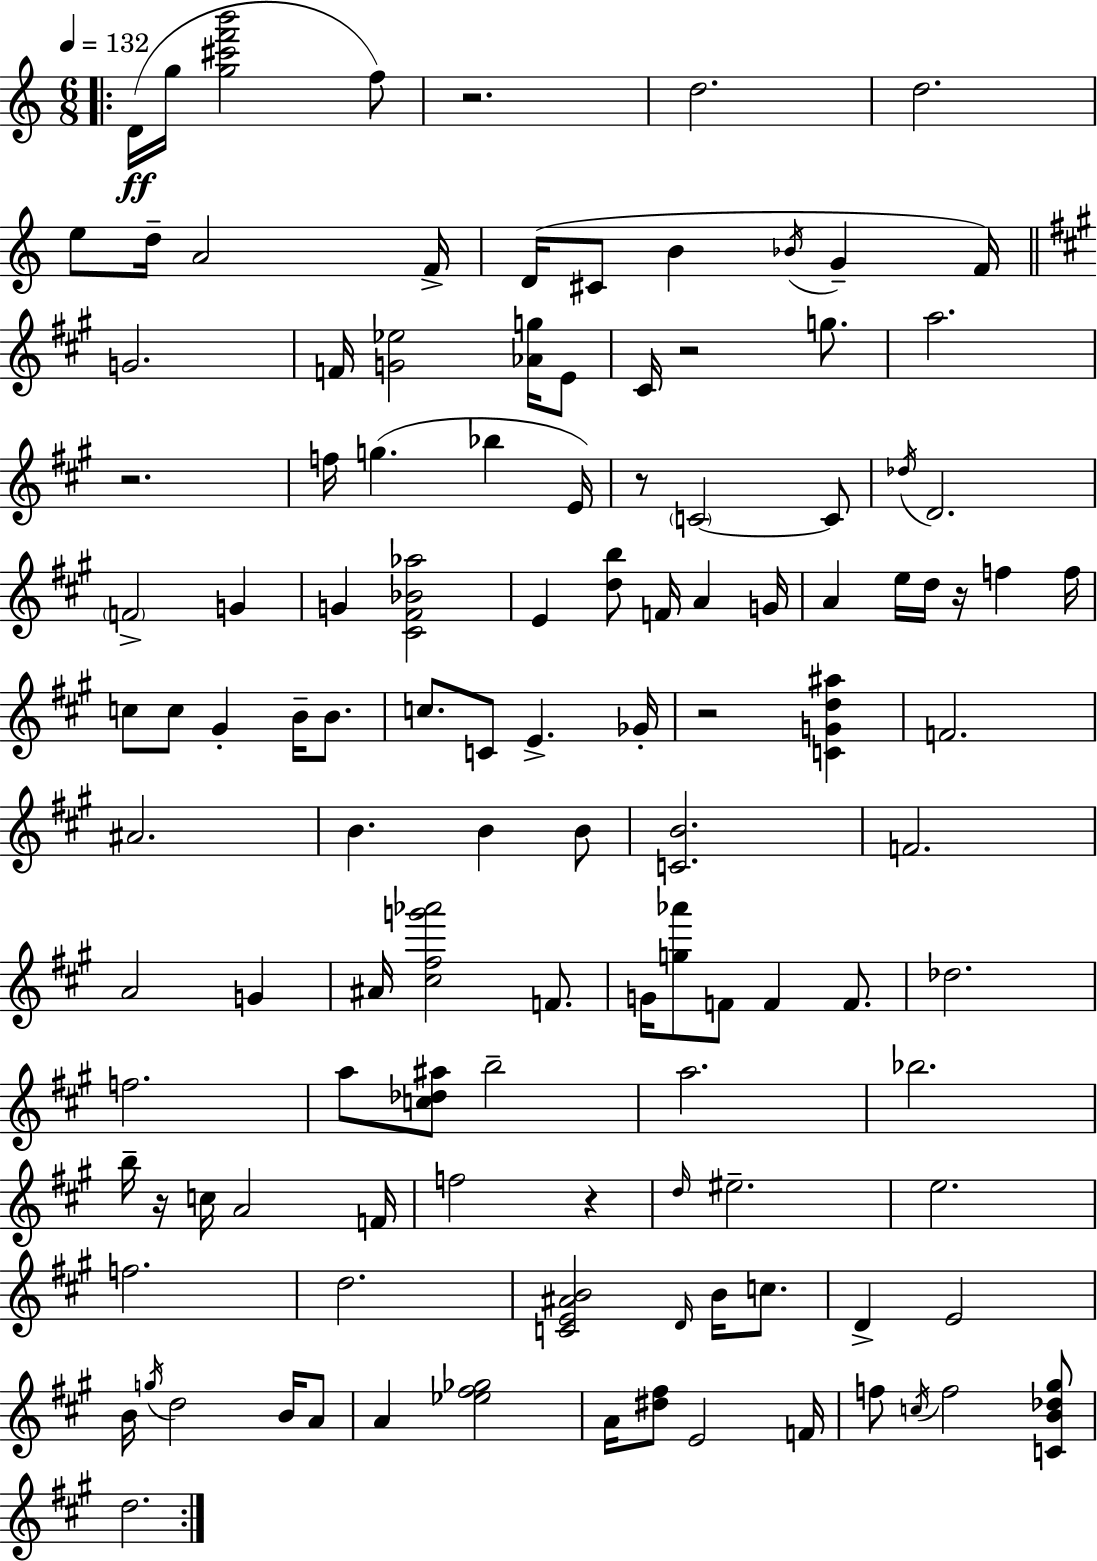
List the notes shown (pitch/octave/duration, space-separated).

D4/s G5/s [G5,C#6,F6,B6]/h F5/e R/h. D5/h. D5/h. E5/e D5/s A4/h F4/s D4/s C#4/e B4/q {Bb4/s} G4/q F4/s G4/h. F4/s [G4,Eb5]/h [Ab4,G5]/s E4/e C#4/s R/h G5/e. A5/h. R/h. F5/s G5/q. Bb5/q E4/s R/e C4/h C4/e {Db5/s} D4/h. F4/h G4/q G4/q [C#4,F#4,Bb4,Ab5]/h E4/q [D5,B5]/e F4/s A4/q G4/s A4/q E5/s D5/s R/s F5/q F5/s C5/e C5/e G#4/q B4/s B4/e. C5/e. C4/e E4/q. Gb4/s R/h [C4,G4,D5,A#5]/q F4/h. A#4/h. B4/q. B4/q B4/e [C4,B4]/h. F4/h. A4/h G4/q A#4/s [C#5,F#5,G6,Ab6]/h F4/e. G4/s [G5,Ab6]/e F4/e F4/q F4/e. Db5/h. F5/h. A5/e [C5,Db5,A#5]/e B5/h A5/h. Bb5/h. B5/s R/s C5/s A4/h F4/s F5/h R/q {D5/s} E#5/h. E5/h. F5/h. D5/h. [C4,E4,A#4,B4]/h {D4/s} B4/s C5/e. D4/q E4/h B4/s {G5/s} D5/h B4/s A4/e A4/q [Eb5,F#5,Gb5]/h A4/s [D#5,F#5]/e E4/h F4/s F5/e {C5/s} F5/h [C4,B4,Db5,G#5]/e D5/h.